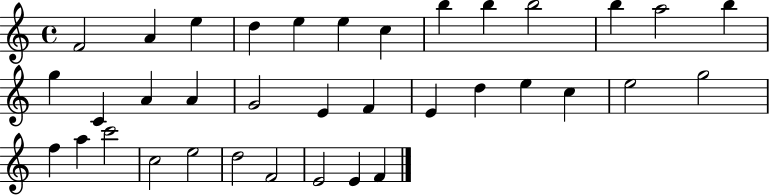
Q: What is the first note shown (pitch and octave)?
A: F4